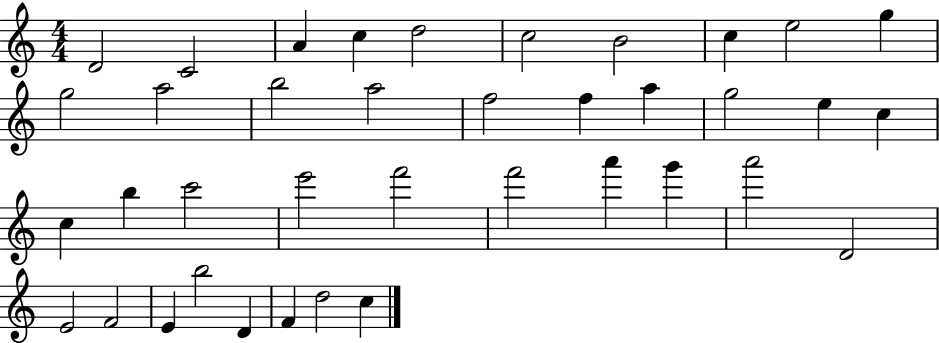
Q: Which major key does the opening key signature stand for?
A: C major